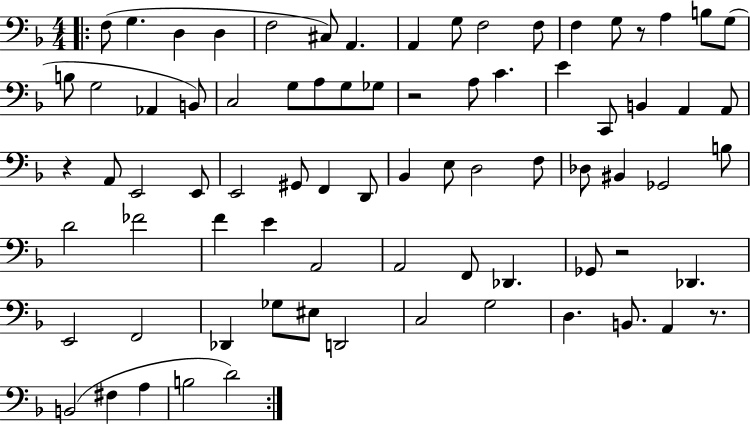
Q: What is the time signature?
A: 4/4